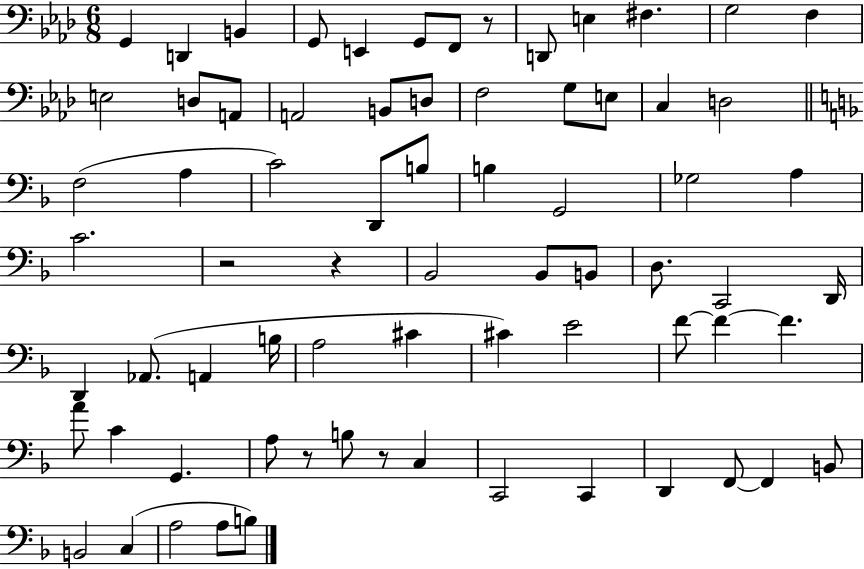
X:1
T:
M:6/8
L:1/8
K:Ab clef=bass
G,,2 =D,,2 =B,,2 | G,, =E,,2 G,, F,, z | =D,, =E,2 ^F,3 | G,4 F,2 |
=E,4 =D, =A,, | =A,,4 =B,, =D, | F,4 G, =E, | C,2 =D,4 ||
K:Dm clef=bass
(F,4 A,2 | C4) D,, =B, | =B,2 G,,4 | _G,4 A,2 |
C6 | z4 z2 | B,,4 B,, =B,, | D,3/2 C,,4 D,,/2 |
D,,2 (_A,,3/2 =A,,2 =B,/2 | A,4 ^C2 | ^C2) E4 | F- F2- F3 |
A C2 G,,3 | A, z =B, z C,2 | C,,4 C,,2 | D,,2 F,,- F,,2 =B,, |
=B,,4 (C,2 | A,4 A, =B,) |]